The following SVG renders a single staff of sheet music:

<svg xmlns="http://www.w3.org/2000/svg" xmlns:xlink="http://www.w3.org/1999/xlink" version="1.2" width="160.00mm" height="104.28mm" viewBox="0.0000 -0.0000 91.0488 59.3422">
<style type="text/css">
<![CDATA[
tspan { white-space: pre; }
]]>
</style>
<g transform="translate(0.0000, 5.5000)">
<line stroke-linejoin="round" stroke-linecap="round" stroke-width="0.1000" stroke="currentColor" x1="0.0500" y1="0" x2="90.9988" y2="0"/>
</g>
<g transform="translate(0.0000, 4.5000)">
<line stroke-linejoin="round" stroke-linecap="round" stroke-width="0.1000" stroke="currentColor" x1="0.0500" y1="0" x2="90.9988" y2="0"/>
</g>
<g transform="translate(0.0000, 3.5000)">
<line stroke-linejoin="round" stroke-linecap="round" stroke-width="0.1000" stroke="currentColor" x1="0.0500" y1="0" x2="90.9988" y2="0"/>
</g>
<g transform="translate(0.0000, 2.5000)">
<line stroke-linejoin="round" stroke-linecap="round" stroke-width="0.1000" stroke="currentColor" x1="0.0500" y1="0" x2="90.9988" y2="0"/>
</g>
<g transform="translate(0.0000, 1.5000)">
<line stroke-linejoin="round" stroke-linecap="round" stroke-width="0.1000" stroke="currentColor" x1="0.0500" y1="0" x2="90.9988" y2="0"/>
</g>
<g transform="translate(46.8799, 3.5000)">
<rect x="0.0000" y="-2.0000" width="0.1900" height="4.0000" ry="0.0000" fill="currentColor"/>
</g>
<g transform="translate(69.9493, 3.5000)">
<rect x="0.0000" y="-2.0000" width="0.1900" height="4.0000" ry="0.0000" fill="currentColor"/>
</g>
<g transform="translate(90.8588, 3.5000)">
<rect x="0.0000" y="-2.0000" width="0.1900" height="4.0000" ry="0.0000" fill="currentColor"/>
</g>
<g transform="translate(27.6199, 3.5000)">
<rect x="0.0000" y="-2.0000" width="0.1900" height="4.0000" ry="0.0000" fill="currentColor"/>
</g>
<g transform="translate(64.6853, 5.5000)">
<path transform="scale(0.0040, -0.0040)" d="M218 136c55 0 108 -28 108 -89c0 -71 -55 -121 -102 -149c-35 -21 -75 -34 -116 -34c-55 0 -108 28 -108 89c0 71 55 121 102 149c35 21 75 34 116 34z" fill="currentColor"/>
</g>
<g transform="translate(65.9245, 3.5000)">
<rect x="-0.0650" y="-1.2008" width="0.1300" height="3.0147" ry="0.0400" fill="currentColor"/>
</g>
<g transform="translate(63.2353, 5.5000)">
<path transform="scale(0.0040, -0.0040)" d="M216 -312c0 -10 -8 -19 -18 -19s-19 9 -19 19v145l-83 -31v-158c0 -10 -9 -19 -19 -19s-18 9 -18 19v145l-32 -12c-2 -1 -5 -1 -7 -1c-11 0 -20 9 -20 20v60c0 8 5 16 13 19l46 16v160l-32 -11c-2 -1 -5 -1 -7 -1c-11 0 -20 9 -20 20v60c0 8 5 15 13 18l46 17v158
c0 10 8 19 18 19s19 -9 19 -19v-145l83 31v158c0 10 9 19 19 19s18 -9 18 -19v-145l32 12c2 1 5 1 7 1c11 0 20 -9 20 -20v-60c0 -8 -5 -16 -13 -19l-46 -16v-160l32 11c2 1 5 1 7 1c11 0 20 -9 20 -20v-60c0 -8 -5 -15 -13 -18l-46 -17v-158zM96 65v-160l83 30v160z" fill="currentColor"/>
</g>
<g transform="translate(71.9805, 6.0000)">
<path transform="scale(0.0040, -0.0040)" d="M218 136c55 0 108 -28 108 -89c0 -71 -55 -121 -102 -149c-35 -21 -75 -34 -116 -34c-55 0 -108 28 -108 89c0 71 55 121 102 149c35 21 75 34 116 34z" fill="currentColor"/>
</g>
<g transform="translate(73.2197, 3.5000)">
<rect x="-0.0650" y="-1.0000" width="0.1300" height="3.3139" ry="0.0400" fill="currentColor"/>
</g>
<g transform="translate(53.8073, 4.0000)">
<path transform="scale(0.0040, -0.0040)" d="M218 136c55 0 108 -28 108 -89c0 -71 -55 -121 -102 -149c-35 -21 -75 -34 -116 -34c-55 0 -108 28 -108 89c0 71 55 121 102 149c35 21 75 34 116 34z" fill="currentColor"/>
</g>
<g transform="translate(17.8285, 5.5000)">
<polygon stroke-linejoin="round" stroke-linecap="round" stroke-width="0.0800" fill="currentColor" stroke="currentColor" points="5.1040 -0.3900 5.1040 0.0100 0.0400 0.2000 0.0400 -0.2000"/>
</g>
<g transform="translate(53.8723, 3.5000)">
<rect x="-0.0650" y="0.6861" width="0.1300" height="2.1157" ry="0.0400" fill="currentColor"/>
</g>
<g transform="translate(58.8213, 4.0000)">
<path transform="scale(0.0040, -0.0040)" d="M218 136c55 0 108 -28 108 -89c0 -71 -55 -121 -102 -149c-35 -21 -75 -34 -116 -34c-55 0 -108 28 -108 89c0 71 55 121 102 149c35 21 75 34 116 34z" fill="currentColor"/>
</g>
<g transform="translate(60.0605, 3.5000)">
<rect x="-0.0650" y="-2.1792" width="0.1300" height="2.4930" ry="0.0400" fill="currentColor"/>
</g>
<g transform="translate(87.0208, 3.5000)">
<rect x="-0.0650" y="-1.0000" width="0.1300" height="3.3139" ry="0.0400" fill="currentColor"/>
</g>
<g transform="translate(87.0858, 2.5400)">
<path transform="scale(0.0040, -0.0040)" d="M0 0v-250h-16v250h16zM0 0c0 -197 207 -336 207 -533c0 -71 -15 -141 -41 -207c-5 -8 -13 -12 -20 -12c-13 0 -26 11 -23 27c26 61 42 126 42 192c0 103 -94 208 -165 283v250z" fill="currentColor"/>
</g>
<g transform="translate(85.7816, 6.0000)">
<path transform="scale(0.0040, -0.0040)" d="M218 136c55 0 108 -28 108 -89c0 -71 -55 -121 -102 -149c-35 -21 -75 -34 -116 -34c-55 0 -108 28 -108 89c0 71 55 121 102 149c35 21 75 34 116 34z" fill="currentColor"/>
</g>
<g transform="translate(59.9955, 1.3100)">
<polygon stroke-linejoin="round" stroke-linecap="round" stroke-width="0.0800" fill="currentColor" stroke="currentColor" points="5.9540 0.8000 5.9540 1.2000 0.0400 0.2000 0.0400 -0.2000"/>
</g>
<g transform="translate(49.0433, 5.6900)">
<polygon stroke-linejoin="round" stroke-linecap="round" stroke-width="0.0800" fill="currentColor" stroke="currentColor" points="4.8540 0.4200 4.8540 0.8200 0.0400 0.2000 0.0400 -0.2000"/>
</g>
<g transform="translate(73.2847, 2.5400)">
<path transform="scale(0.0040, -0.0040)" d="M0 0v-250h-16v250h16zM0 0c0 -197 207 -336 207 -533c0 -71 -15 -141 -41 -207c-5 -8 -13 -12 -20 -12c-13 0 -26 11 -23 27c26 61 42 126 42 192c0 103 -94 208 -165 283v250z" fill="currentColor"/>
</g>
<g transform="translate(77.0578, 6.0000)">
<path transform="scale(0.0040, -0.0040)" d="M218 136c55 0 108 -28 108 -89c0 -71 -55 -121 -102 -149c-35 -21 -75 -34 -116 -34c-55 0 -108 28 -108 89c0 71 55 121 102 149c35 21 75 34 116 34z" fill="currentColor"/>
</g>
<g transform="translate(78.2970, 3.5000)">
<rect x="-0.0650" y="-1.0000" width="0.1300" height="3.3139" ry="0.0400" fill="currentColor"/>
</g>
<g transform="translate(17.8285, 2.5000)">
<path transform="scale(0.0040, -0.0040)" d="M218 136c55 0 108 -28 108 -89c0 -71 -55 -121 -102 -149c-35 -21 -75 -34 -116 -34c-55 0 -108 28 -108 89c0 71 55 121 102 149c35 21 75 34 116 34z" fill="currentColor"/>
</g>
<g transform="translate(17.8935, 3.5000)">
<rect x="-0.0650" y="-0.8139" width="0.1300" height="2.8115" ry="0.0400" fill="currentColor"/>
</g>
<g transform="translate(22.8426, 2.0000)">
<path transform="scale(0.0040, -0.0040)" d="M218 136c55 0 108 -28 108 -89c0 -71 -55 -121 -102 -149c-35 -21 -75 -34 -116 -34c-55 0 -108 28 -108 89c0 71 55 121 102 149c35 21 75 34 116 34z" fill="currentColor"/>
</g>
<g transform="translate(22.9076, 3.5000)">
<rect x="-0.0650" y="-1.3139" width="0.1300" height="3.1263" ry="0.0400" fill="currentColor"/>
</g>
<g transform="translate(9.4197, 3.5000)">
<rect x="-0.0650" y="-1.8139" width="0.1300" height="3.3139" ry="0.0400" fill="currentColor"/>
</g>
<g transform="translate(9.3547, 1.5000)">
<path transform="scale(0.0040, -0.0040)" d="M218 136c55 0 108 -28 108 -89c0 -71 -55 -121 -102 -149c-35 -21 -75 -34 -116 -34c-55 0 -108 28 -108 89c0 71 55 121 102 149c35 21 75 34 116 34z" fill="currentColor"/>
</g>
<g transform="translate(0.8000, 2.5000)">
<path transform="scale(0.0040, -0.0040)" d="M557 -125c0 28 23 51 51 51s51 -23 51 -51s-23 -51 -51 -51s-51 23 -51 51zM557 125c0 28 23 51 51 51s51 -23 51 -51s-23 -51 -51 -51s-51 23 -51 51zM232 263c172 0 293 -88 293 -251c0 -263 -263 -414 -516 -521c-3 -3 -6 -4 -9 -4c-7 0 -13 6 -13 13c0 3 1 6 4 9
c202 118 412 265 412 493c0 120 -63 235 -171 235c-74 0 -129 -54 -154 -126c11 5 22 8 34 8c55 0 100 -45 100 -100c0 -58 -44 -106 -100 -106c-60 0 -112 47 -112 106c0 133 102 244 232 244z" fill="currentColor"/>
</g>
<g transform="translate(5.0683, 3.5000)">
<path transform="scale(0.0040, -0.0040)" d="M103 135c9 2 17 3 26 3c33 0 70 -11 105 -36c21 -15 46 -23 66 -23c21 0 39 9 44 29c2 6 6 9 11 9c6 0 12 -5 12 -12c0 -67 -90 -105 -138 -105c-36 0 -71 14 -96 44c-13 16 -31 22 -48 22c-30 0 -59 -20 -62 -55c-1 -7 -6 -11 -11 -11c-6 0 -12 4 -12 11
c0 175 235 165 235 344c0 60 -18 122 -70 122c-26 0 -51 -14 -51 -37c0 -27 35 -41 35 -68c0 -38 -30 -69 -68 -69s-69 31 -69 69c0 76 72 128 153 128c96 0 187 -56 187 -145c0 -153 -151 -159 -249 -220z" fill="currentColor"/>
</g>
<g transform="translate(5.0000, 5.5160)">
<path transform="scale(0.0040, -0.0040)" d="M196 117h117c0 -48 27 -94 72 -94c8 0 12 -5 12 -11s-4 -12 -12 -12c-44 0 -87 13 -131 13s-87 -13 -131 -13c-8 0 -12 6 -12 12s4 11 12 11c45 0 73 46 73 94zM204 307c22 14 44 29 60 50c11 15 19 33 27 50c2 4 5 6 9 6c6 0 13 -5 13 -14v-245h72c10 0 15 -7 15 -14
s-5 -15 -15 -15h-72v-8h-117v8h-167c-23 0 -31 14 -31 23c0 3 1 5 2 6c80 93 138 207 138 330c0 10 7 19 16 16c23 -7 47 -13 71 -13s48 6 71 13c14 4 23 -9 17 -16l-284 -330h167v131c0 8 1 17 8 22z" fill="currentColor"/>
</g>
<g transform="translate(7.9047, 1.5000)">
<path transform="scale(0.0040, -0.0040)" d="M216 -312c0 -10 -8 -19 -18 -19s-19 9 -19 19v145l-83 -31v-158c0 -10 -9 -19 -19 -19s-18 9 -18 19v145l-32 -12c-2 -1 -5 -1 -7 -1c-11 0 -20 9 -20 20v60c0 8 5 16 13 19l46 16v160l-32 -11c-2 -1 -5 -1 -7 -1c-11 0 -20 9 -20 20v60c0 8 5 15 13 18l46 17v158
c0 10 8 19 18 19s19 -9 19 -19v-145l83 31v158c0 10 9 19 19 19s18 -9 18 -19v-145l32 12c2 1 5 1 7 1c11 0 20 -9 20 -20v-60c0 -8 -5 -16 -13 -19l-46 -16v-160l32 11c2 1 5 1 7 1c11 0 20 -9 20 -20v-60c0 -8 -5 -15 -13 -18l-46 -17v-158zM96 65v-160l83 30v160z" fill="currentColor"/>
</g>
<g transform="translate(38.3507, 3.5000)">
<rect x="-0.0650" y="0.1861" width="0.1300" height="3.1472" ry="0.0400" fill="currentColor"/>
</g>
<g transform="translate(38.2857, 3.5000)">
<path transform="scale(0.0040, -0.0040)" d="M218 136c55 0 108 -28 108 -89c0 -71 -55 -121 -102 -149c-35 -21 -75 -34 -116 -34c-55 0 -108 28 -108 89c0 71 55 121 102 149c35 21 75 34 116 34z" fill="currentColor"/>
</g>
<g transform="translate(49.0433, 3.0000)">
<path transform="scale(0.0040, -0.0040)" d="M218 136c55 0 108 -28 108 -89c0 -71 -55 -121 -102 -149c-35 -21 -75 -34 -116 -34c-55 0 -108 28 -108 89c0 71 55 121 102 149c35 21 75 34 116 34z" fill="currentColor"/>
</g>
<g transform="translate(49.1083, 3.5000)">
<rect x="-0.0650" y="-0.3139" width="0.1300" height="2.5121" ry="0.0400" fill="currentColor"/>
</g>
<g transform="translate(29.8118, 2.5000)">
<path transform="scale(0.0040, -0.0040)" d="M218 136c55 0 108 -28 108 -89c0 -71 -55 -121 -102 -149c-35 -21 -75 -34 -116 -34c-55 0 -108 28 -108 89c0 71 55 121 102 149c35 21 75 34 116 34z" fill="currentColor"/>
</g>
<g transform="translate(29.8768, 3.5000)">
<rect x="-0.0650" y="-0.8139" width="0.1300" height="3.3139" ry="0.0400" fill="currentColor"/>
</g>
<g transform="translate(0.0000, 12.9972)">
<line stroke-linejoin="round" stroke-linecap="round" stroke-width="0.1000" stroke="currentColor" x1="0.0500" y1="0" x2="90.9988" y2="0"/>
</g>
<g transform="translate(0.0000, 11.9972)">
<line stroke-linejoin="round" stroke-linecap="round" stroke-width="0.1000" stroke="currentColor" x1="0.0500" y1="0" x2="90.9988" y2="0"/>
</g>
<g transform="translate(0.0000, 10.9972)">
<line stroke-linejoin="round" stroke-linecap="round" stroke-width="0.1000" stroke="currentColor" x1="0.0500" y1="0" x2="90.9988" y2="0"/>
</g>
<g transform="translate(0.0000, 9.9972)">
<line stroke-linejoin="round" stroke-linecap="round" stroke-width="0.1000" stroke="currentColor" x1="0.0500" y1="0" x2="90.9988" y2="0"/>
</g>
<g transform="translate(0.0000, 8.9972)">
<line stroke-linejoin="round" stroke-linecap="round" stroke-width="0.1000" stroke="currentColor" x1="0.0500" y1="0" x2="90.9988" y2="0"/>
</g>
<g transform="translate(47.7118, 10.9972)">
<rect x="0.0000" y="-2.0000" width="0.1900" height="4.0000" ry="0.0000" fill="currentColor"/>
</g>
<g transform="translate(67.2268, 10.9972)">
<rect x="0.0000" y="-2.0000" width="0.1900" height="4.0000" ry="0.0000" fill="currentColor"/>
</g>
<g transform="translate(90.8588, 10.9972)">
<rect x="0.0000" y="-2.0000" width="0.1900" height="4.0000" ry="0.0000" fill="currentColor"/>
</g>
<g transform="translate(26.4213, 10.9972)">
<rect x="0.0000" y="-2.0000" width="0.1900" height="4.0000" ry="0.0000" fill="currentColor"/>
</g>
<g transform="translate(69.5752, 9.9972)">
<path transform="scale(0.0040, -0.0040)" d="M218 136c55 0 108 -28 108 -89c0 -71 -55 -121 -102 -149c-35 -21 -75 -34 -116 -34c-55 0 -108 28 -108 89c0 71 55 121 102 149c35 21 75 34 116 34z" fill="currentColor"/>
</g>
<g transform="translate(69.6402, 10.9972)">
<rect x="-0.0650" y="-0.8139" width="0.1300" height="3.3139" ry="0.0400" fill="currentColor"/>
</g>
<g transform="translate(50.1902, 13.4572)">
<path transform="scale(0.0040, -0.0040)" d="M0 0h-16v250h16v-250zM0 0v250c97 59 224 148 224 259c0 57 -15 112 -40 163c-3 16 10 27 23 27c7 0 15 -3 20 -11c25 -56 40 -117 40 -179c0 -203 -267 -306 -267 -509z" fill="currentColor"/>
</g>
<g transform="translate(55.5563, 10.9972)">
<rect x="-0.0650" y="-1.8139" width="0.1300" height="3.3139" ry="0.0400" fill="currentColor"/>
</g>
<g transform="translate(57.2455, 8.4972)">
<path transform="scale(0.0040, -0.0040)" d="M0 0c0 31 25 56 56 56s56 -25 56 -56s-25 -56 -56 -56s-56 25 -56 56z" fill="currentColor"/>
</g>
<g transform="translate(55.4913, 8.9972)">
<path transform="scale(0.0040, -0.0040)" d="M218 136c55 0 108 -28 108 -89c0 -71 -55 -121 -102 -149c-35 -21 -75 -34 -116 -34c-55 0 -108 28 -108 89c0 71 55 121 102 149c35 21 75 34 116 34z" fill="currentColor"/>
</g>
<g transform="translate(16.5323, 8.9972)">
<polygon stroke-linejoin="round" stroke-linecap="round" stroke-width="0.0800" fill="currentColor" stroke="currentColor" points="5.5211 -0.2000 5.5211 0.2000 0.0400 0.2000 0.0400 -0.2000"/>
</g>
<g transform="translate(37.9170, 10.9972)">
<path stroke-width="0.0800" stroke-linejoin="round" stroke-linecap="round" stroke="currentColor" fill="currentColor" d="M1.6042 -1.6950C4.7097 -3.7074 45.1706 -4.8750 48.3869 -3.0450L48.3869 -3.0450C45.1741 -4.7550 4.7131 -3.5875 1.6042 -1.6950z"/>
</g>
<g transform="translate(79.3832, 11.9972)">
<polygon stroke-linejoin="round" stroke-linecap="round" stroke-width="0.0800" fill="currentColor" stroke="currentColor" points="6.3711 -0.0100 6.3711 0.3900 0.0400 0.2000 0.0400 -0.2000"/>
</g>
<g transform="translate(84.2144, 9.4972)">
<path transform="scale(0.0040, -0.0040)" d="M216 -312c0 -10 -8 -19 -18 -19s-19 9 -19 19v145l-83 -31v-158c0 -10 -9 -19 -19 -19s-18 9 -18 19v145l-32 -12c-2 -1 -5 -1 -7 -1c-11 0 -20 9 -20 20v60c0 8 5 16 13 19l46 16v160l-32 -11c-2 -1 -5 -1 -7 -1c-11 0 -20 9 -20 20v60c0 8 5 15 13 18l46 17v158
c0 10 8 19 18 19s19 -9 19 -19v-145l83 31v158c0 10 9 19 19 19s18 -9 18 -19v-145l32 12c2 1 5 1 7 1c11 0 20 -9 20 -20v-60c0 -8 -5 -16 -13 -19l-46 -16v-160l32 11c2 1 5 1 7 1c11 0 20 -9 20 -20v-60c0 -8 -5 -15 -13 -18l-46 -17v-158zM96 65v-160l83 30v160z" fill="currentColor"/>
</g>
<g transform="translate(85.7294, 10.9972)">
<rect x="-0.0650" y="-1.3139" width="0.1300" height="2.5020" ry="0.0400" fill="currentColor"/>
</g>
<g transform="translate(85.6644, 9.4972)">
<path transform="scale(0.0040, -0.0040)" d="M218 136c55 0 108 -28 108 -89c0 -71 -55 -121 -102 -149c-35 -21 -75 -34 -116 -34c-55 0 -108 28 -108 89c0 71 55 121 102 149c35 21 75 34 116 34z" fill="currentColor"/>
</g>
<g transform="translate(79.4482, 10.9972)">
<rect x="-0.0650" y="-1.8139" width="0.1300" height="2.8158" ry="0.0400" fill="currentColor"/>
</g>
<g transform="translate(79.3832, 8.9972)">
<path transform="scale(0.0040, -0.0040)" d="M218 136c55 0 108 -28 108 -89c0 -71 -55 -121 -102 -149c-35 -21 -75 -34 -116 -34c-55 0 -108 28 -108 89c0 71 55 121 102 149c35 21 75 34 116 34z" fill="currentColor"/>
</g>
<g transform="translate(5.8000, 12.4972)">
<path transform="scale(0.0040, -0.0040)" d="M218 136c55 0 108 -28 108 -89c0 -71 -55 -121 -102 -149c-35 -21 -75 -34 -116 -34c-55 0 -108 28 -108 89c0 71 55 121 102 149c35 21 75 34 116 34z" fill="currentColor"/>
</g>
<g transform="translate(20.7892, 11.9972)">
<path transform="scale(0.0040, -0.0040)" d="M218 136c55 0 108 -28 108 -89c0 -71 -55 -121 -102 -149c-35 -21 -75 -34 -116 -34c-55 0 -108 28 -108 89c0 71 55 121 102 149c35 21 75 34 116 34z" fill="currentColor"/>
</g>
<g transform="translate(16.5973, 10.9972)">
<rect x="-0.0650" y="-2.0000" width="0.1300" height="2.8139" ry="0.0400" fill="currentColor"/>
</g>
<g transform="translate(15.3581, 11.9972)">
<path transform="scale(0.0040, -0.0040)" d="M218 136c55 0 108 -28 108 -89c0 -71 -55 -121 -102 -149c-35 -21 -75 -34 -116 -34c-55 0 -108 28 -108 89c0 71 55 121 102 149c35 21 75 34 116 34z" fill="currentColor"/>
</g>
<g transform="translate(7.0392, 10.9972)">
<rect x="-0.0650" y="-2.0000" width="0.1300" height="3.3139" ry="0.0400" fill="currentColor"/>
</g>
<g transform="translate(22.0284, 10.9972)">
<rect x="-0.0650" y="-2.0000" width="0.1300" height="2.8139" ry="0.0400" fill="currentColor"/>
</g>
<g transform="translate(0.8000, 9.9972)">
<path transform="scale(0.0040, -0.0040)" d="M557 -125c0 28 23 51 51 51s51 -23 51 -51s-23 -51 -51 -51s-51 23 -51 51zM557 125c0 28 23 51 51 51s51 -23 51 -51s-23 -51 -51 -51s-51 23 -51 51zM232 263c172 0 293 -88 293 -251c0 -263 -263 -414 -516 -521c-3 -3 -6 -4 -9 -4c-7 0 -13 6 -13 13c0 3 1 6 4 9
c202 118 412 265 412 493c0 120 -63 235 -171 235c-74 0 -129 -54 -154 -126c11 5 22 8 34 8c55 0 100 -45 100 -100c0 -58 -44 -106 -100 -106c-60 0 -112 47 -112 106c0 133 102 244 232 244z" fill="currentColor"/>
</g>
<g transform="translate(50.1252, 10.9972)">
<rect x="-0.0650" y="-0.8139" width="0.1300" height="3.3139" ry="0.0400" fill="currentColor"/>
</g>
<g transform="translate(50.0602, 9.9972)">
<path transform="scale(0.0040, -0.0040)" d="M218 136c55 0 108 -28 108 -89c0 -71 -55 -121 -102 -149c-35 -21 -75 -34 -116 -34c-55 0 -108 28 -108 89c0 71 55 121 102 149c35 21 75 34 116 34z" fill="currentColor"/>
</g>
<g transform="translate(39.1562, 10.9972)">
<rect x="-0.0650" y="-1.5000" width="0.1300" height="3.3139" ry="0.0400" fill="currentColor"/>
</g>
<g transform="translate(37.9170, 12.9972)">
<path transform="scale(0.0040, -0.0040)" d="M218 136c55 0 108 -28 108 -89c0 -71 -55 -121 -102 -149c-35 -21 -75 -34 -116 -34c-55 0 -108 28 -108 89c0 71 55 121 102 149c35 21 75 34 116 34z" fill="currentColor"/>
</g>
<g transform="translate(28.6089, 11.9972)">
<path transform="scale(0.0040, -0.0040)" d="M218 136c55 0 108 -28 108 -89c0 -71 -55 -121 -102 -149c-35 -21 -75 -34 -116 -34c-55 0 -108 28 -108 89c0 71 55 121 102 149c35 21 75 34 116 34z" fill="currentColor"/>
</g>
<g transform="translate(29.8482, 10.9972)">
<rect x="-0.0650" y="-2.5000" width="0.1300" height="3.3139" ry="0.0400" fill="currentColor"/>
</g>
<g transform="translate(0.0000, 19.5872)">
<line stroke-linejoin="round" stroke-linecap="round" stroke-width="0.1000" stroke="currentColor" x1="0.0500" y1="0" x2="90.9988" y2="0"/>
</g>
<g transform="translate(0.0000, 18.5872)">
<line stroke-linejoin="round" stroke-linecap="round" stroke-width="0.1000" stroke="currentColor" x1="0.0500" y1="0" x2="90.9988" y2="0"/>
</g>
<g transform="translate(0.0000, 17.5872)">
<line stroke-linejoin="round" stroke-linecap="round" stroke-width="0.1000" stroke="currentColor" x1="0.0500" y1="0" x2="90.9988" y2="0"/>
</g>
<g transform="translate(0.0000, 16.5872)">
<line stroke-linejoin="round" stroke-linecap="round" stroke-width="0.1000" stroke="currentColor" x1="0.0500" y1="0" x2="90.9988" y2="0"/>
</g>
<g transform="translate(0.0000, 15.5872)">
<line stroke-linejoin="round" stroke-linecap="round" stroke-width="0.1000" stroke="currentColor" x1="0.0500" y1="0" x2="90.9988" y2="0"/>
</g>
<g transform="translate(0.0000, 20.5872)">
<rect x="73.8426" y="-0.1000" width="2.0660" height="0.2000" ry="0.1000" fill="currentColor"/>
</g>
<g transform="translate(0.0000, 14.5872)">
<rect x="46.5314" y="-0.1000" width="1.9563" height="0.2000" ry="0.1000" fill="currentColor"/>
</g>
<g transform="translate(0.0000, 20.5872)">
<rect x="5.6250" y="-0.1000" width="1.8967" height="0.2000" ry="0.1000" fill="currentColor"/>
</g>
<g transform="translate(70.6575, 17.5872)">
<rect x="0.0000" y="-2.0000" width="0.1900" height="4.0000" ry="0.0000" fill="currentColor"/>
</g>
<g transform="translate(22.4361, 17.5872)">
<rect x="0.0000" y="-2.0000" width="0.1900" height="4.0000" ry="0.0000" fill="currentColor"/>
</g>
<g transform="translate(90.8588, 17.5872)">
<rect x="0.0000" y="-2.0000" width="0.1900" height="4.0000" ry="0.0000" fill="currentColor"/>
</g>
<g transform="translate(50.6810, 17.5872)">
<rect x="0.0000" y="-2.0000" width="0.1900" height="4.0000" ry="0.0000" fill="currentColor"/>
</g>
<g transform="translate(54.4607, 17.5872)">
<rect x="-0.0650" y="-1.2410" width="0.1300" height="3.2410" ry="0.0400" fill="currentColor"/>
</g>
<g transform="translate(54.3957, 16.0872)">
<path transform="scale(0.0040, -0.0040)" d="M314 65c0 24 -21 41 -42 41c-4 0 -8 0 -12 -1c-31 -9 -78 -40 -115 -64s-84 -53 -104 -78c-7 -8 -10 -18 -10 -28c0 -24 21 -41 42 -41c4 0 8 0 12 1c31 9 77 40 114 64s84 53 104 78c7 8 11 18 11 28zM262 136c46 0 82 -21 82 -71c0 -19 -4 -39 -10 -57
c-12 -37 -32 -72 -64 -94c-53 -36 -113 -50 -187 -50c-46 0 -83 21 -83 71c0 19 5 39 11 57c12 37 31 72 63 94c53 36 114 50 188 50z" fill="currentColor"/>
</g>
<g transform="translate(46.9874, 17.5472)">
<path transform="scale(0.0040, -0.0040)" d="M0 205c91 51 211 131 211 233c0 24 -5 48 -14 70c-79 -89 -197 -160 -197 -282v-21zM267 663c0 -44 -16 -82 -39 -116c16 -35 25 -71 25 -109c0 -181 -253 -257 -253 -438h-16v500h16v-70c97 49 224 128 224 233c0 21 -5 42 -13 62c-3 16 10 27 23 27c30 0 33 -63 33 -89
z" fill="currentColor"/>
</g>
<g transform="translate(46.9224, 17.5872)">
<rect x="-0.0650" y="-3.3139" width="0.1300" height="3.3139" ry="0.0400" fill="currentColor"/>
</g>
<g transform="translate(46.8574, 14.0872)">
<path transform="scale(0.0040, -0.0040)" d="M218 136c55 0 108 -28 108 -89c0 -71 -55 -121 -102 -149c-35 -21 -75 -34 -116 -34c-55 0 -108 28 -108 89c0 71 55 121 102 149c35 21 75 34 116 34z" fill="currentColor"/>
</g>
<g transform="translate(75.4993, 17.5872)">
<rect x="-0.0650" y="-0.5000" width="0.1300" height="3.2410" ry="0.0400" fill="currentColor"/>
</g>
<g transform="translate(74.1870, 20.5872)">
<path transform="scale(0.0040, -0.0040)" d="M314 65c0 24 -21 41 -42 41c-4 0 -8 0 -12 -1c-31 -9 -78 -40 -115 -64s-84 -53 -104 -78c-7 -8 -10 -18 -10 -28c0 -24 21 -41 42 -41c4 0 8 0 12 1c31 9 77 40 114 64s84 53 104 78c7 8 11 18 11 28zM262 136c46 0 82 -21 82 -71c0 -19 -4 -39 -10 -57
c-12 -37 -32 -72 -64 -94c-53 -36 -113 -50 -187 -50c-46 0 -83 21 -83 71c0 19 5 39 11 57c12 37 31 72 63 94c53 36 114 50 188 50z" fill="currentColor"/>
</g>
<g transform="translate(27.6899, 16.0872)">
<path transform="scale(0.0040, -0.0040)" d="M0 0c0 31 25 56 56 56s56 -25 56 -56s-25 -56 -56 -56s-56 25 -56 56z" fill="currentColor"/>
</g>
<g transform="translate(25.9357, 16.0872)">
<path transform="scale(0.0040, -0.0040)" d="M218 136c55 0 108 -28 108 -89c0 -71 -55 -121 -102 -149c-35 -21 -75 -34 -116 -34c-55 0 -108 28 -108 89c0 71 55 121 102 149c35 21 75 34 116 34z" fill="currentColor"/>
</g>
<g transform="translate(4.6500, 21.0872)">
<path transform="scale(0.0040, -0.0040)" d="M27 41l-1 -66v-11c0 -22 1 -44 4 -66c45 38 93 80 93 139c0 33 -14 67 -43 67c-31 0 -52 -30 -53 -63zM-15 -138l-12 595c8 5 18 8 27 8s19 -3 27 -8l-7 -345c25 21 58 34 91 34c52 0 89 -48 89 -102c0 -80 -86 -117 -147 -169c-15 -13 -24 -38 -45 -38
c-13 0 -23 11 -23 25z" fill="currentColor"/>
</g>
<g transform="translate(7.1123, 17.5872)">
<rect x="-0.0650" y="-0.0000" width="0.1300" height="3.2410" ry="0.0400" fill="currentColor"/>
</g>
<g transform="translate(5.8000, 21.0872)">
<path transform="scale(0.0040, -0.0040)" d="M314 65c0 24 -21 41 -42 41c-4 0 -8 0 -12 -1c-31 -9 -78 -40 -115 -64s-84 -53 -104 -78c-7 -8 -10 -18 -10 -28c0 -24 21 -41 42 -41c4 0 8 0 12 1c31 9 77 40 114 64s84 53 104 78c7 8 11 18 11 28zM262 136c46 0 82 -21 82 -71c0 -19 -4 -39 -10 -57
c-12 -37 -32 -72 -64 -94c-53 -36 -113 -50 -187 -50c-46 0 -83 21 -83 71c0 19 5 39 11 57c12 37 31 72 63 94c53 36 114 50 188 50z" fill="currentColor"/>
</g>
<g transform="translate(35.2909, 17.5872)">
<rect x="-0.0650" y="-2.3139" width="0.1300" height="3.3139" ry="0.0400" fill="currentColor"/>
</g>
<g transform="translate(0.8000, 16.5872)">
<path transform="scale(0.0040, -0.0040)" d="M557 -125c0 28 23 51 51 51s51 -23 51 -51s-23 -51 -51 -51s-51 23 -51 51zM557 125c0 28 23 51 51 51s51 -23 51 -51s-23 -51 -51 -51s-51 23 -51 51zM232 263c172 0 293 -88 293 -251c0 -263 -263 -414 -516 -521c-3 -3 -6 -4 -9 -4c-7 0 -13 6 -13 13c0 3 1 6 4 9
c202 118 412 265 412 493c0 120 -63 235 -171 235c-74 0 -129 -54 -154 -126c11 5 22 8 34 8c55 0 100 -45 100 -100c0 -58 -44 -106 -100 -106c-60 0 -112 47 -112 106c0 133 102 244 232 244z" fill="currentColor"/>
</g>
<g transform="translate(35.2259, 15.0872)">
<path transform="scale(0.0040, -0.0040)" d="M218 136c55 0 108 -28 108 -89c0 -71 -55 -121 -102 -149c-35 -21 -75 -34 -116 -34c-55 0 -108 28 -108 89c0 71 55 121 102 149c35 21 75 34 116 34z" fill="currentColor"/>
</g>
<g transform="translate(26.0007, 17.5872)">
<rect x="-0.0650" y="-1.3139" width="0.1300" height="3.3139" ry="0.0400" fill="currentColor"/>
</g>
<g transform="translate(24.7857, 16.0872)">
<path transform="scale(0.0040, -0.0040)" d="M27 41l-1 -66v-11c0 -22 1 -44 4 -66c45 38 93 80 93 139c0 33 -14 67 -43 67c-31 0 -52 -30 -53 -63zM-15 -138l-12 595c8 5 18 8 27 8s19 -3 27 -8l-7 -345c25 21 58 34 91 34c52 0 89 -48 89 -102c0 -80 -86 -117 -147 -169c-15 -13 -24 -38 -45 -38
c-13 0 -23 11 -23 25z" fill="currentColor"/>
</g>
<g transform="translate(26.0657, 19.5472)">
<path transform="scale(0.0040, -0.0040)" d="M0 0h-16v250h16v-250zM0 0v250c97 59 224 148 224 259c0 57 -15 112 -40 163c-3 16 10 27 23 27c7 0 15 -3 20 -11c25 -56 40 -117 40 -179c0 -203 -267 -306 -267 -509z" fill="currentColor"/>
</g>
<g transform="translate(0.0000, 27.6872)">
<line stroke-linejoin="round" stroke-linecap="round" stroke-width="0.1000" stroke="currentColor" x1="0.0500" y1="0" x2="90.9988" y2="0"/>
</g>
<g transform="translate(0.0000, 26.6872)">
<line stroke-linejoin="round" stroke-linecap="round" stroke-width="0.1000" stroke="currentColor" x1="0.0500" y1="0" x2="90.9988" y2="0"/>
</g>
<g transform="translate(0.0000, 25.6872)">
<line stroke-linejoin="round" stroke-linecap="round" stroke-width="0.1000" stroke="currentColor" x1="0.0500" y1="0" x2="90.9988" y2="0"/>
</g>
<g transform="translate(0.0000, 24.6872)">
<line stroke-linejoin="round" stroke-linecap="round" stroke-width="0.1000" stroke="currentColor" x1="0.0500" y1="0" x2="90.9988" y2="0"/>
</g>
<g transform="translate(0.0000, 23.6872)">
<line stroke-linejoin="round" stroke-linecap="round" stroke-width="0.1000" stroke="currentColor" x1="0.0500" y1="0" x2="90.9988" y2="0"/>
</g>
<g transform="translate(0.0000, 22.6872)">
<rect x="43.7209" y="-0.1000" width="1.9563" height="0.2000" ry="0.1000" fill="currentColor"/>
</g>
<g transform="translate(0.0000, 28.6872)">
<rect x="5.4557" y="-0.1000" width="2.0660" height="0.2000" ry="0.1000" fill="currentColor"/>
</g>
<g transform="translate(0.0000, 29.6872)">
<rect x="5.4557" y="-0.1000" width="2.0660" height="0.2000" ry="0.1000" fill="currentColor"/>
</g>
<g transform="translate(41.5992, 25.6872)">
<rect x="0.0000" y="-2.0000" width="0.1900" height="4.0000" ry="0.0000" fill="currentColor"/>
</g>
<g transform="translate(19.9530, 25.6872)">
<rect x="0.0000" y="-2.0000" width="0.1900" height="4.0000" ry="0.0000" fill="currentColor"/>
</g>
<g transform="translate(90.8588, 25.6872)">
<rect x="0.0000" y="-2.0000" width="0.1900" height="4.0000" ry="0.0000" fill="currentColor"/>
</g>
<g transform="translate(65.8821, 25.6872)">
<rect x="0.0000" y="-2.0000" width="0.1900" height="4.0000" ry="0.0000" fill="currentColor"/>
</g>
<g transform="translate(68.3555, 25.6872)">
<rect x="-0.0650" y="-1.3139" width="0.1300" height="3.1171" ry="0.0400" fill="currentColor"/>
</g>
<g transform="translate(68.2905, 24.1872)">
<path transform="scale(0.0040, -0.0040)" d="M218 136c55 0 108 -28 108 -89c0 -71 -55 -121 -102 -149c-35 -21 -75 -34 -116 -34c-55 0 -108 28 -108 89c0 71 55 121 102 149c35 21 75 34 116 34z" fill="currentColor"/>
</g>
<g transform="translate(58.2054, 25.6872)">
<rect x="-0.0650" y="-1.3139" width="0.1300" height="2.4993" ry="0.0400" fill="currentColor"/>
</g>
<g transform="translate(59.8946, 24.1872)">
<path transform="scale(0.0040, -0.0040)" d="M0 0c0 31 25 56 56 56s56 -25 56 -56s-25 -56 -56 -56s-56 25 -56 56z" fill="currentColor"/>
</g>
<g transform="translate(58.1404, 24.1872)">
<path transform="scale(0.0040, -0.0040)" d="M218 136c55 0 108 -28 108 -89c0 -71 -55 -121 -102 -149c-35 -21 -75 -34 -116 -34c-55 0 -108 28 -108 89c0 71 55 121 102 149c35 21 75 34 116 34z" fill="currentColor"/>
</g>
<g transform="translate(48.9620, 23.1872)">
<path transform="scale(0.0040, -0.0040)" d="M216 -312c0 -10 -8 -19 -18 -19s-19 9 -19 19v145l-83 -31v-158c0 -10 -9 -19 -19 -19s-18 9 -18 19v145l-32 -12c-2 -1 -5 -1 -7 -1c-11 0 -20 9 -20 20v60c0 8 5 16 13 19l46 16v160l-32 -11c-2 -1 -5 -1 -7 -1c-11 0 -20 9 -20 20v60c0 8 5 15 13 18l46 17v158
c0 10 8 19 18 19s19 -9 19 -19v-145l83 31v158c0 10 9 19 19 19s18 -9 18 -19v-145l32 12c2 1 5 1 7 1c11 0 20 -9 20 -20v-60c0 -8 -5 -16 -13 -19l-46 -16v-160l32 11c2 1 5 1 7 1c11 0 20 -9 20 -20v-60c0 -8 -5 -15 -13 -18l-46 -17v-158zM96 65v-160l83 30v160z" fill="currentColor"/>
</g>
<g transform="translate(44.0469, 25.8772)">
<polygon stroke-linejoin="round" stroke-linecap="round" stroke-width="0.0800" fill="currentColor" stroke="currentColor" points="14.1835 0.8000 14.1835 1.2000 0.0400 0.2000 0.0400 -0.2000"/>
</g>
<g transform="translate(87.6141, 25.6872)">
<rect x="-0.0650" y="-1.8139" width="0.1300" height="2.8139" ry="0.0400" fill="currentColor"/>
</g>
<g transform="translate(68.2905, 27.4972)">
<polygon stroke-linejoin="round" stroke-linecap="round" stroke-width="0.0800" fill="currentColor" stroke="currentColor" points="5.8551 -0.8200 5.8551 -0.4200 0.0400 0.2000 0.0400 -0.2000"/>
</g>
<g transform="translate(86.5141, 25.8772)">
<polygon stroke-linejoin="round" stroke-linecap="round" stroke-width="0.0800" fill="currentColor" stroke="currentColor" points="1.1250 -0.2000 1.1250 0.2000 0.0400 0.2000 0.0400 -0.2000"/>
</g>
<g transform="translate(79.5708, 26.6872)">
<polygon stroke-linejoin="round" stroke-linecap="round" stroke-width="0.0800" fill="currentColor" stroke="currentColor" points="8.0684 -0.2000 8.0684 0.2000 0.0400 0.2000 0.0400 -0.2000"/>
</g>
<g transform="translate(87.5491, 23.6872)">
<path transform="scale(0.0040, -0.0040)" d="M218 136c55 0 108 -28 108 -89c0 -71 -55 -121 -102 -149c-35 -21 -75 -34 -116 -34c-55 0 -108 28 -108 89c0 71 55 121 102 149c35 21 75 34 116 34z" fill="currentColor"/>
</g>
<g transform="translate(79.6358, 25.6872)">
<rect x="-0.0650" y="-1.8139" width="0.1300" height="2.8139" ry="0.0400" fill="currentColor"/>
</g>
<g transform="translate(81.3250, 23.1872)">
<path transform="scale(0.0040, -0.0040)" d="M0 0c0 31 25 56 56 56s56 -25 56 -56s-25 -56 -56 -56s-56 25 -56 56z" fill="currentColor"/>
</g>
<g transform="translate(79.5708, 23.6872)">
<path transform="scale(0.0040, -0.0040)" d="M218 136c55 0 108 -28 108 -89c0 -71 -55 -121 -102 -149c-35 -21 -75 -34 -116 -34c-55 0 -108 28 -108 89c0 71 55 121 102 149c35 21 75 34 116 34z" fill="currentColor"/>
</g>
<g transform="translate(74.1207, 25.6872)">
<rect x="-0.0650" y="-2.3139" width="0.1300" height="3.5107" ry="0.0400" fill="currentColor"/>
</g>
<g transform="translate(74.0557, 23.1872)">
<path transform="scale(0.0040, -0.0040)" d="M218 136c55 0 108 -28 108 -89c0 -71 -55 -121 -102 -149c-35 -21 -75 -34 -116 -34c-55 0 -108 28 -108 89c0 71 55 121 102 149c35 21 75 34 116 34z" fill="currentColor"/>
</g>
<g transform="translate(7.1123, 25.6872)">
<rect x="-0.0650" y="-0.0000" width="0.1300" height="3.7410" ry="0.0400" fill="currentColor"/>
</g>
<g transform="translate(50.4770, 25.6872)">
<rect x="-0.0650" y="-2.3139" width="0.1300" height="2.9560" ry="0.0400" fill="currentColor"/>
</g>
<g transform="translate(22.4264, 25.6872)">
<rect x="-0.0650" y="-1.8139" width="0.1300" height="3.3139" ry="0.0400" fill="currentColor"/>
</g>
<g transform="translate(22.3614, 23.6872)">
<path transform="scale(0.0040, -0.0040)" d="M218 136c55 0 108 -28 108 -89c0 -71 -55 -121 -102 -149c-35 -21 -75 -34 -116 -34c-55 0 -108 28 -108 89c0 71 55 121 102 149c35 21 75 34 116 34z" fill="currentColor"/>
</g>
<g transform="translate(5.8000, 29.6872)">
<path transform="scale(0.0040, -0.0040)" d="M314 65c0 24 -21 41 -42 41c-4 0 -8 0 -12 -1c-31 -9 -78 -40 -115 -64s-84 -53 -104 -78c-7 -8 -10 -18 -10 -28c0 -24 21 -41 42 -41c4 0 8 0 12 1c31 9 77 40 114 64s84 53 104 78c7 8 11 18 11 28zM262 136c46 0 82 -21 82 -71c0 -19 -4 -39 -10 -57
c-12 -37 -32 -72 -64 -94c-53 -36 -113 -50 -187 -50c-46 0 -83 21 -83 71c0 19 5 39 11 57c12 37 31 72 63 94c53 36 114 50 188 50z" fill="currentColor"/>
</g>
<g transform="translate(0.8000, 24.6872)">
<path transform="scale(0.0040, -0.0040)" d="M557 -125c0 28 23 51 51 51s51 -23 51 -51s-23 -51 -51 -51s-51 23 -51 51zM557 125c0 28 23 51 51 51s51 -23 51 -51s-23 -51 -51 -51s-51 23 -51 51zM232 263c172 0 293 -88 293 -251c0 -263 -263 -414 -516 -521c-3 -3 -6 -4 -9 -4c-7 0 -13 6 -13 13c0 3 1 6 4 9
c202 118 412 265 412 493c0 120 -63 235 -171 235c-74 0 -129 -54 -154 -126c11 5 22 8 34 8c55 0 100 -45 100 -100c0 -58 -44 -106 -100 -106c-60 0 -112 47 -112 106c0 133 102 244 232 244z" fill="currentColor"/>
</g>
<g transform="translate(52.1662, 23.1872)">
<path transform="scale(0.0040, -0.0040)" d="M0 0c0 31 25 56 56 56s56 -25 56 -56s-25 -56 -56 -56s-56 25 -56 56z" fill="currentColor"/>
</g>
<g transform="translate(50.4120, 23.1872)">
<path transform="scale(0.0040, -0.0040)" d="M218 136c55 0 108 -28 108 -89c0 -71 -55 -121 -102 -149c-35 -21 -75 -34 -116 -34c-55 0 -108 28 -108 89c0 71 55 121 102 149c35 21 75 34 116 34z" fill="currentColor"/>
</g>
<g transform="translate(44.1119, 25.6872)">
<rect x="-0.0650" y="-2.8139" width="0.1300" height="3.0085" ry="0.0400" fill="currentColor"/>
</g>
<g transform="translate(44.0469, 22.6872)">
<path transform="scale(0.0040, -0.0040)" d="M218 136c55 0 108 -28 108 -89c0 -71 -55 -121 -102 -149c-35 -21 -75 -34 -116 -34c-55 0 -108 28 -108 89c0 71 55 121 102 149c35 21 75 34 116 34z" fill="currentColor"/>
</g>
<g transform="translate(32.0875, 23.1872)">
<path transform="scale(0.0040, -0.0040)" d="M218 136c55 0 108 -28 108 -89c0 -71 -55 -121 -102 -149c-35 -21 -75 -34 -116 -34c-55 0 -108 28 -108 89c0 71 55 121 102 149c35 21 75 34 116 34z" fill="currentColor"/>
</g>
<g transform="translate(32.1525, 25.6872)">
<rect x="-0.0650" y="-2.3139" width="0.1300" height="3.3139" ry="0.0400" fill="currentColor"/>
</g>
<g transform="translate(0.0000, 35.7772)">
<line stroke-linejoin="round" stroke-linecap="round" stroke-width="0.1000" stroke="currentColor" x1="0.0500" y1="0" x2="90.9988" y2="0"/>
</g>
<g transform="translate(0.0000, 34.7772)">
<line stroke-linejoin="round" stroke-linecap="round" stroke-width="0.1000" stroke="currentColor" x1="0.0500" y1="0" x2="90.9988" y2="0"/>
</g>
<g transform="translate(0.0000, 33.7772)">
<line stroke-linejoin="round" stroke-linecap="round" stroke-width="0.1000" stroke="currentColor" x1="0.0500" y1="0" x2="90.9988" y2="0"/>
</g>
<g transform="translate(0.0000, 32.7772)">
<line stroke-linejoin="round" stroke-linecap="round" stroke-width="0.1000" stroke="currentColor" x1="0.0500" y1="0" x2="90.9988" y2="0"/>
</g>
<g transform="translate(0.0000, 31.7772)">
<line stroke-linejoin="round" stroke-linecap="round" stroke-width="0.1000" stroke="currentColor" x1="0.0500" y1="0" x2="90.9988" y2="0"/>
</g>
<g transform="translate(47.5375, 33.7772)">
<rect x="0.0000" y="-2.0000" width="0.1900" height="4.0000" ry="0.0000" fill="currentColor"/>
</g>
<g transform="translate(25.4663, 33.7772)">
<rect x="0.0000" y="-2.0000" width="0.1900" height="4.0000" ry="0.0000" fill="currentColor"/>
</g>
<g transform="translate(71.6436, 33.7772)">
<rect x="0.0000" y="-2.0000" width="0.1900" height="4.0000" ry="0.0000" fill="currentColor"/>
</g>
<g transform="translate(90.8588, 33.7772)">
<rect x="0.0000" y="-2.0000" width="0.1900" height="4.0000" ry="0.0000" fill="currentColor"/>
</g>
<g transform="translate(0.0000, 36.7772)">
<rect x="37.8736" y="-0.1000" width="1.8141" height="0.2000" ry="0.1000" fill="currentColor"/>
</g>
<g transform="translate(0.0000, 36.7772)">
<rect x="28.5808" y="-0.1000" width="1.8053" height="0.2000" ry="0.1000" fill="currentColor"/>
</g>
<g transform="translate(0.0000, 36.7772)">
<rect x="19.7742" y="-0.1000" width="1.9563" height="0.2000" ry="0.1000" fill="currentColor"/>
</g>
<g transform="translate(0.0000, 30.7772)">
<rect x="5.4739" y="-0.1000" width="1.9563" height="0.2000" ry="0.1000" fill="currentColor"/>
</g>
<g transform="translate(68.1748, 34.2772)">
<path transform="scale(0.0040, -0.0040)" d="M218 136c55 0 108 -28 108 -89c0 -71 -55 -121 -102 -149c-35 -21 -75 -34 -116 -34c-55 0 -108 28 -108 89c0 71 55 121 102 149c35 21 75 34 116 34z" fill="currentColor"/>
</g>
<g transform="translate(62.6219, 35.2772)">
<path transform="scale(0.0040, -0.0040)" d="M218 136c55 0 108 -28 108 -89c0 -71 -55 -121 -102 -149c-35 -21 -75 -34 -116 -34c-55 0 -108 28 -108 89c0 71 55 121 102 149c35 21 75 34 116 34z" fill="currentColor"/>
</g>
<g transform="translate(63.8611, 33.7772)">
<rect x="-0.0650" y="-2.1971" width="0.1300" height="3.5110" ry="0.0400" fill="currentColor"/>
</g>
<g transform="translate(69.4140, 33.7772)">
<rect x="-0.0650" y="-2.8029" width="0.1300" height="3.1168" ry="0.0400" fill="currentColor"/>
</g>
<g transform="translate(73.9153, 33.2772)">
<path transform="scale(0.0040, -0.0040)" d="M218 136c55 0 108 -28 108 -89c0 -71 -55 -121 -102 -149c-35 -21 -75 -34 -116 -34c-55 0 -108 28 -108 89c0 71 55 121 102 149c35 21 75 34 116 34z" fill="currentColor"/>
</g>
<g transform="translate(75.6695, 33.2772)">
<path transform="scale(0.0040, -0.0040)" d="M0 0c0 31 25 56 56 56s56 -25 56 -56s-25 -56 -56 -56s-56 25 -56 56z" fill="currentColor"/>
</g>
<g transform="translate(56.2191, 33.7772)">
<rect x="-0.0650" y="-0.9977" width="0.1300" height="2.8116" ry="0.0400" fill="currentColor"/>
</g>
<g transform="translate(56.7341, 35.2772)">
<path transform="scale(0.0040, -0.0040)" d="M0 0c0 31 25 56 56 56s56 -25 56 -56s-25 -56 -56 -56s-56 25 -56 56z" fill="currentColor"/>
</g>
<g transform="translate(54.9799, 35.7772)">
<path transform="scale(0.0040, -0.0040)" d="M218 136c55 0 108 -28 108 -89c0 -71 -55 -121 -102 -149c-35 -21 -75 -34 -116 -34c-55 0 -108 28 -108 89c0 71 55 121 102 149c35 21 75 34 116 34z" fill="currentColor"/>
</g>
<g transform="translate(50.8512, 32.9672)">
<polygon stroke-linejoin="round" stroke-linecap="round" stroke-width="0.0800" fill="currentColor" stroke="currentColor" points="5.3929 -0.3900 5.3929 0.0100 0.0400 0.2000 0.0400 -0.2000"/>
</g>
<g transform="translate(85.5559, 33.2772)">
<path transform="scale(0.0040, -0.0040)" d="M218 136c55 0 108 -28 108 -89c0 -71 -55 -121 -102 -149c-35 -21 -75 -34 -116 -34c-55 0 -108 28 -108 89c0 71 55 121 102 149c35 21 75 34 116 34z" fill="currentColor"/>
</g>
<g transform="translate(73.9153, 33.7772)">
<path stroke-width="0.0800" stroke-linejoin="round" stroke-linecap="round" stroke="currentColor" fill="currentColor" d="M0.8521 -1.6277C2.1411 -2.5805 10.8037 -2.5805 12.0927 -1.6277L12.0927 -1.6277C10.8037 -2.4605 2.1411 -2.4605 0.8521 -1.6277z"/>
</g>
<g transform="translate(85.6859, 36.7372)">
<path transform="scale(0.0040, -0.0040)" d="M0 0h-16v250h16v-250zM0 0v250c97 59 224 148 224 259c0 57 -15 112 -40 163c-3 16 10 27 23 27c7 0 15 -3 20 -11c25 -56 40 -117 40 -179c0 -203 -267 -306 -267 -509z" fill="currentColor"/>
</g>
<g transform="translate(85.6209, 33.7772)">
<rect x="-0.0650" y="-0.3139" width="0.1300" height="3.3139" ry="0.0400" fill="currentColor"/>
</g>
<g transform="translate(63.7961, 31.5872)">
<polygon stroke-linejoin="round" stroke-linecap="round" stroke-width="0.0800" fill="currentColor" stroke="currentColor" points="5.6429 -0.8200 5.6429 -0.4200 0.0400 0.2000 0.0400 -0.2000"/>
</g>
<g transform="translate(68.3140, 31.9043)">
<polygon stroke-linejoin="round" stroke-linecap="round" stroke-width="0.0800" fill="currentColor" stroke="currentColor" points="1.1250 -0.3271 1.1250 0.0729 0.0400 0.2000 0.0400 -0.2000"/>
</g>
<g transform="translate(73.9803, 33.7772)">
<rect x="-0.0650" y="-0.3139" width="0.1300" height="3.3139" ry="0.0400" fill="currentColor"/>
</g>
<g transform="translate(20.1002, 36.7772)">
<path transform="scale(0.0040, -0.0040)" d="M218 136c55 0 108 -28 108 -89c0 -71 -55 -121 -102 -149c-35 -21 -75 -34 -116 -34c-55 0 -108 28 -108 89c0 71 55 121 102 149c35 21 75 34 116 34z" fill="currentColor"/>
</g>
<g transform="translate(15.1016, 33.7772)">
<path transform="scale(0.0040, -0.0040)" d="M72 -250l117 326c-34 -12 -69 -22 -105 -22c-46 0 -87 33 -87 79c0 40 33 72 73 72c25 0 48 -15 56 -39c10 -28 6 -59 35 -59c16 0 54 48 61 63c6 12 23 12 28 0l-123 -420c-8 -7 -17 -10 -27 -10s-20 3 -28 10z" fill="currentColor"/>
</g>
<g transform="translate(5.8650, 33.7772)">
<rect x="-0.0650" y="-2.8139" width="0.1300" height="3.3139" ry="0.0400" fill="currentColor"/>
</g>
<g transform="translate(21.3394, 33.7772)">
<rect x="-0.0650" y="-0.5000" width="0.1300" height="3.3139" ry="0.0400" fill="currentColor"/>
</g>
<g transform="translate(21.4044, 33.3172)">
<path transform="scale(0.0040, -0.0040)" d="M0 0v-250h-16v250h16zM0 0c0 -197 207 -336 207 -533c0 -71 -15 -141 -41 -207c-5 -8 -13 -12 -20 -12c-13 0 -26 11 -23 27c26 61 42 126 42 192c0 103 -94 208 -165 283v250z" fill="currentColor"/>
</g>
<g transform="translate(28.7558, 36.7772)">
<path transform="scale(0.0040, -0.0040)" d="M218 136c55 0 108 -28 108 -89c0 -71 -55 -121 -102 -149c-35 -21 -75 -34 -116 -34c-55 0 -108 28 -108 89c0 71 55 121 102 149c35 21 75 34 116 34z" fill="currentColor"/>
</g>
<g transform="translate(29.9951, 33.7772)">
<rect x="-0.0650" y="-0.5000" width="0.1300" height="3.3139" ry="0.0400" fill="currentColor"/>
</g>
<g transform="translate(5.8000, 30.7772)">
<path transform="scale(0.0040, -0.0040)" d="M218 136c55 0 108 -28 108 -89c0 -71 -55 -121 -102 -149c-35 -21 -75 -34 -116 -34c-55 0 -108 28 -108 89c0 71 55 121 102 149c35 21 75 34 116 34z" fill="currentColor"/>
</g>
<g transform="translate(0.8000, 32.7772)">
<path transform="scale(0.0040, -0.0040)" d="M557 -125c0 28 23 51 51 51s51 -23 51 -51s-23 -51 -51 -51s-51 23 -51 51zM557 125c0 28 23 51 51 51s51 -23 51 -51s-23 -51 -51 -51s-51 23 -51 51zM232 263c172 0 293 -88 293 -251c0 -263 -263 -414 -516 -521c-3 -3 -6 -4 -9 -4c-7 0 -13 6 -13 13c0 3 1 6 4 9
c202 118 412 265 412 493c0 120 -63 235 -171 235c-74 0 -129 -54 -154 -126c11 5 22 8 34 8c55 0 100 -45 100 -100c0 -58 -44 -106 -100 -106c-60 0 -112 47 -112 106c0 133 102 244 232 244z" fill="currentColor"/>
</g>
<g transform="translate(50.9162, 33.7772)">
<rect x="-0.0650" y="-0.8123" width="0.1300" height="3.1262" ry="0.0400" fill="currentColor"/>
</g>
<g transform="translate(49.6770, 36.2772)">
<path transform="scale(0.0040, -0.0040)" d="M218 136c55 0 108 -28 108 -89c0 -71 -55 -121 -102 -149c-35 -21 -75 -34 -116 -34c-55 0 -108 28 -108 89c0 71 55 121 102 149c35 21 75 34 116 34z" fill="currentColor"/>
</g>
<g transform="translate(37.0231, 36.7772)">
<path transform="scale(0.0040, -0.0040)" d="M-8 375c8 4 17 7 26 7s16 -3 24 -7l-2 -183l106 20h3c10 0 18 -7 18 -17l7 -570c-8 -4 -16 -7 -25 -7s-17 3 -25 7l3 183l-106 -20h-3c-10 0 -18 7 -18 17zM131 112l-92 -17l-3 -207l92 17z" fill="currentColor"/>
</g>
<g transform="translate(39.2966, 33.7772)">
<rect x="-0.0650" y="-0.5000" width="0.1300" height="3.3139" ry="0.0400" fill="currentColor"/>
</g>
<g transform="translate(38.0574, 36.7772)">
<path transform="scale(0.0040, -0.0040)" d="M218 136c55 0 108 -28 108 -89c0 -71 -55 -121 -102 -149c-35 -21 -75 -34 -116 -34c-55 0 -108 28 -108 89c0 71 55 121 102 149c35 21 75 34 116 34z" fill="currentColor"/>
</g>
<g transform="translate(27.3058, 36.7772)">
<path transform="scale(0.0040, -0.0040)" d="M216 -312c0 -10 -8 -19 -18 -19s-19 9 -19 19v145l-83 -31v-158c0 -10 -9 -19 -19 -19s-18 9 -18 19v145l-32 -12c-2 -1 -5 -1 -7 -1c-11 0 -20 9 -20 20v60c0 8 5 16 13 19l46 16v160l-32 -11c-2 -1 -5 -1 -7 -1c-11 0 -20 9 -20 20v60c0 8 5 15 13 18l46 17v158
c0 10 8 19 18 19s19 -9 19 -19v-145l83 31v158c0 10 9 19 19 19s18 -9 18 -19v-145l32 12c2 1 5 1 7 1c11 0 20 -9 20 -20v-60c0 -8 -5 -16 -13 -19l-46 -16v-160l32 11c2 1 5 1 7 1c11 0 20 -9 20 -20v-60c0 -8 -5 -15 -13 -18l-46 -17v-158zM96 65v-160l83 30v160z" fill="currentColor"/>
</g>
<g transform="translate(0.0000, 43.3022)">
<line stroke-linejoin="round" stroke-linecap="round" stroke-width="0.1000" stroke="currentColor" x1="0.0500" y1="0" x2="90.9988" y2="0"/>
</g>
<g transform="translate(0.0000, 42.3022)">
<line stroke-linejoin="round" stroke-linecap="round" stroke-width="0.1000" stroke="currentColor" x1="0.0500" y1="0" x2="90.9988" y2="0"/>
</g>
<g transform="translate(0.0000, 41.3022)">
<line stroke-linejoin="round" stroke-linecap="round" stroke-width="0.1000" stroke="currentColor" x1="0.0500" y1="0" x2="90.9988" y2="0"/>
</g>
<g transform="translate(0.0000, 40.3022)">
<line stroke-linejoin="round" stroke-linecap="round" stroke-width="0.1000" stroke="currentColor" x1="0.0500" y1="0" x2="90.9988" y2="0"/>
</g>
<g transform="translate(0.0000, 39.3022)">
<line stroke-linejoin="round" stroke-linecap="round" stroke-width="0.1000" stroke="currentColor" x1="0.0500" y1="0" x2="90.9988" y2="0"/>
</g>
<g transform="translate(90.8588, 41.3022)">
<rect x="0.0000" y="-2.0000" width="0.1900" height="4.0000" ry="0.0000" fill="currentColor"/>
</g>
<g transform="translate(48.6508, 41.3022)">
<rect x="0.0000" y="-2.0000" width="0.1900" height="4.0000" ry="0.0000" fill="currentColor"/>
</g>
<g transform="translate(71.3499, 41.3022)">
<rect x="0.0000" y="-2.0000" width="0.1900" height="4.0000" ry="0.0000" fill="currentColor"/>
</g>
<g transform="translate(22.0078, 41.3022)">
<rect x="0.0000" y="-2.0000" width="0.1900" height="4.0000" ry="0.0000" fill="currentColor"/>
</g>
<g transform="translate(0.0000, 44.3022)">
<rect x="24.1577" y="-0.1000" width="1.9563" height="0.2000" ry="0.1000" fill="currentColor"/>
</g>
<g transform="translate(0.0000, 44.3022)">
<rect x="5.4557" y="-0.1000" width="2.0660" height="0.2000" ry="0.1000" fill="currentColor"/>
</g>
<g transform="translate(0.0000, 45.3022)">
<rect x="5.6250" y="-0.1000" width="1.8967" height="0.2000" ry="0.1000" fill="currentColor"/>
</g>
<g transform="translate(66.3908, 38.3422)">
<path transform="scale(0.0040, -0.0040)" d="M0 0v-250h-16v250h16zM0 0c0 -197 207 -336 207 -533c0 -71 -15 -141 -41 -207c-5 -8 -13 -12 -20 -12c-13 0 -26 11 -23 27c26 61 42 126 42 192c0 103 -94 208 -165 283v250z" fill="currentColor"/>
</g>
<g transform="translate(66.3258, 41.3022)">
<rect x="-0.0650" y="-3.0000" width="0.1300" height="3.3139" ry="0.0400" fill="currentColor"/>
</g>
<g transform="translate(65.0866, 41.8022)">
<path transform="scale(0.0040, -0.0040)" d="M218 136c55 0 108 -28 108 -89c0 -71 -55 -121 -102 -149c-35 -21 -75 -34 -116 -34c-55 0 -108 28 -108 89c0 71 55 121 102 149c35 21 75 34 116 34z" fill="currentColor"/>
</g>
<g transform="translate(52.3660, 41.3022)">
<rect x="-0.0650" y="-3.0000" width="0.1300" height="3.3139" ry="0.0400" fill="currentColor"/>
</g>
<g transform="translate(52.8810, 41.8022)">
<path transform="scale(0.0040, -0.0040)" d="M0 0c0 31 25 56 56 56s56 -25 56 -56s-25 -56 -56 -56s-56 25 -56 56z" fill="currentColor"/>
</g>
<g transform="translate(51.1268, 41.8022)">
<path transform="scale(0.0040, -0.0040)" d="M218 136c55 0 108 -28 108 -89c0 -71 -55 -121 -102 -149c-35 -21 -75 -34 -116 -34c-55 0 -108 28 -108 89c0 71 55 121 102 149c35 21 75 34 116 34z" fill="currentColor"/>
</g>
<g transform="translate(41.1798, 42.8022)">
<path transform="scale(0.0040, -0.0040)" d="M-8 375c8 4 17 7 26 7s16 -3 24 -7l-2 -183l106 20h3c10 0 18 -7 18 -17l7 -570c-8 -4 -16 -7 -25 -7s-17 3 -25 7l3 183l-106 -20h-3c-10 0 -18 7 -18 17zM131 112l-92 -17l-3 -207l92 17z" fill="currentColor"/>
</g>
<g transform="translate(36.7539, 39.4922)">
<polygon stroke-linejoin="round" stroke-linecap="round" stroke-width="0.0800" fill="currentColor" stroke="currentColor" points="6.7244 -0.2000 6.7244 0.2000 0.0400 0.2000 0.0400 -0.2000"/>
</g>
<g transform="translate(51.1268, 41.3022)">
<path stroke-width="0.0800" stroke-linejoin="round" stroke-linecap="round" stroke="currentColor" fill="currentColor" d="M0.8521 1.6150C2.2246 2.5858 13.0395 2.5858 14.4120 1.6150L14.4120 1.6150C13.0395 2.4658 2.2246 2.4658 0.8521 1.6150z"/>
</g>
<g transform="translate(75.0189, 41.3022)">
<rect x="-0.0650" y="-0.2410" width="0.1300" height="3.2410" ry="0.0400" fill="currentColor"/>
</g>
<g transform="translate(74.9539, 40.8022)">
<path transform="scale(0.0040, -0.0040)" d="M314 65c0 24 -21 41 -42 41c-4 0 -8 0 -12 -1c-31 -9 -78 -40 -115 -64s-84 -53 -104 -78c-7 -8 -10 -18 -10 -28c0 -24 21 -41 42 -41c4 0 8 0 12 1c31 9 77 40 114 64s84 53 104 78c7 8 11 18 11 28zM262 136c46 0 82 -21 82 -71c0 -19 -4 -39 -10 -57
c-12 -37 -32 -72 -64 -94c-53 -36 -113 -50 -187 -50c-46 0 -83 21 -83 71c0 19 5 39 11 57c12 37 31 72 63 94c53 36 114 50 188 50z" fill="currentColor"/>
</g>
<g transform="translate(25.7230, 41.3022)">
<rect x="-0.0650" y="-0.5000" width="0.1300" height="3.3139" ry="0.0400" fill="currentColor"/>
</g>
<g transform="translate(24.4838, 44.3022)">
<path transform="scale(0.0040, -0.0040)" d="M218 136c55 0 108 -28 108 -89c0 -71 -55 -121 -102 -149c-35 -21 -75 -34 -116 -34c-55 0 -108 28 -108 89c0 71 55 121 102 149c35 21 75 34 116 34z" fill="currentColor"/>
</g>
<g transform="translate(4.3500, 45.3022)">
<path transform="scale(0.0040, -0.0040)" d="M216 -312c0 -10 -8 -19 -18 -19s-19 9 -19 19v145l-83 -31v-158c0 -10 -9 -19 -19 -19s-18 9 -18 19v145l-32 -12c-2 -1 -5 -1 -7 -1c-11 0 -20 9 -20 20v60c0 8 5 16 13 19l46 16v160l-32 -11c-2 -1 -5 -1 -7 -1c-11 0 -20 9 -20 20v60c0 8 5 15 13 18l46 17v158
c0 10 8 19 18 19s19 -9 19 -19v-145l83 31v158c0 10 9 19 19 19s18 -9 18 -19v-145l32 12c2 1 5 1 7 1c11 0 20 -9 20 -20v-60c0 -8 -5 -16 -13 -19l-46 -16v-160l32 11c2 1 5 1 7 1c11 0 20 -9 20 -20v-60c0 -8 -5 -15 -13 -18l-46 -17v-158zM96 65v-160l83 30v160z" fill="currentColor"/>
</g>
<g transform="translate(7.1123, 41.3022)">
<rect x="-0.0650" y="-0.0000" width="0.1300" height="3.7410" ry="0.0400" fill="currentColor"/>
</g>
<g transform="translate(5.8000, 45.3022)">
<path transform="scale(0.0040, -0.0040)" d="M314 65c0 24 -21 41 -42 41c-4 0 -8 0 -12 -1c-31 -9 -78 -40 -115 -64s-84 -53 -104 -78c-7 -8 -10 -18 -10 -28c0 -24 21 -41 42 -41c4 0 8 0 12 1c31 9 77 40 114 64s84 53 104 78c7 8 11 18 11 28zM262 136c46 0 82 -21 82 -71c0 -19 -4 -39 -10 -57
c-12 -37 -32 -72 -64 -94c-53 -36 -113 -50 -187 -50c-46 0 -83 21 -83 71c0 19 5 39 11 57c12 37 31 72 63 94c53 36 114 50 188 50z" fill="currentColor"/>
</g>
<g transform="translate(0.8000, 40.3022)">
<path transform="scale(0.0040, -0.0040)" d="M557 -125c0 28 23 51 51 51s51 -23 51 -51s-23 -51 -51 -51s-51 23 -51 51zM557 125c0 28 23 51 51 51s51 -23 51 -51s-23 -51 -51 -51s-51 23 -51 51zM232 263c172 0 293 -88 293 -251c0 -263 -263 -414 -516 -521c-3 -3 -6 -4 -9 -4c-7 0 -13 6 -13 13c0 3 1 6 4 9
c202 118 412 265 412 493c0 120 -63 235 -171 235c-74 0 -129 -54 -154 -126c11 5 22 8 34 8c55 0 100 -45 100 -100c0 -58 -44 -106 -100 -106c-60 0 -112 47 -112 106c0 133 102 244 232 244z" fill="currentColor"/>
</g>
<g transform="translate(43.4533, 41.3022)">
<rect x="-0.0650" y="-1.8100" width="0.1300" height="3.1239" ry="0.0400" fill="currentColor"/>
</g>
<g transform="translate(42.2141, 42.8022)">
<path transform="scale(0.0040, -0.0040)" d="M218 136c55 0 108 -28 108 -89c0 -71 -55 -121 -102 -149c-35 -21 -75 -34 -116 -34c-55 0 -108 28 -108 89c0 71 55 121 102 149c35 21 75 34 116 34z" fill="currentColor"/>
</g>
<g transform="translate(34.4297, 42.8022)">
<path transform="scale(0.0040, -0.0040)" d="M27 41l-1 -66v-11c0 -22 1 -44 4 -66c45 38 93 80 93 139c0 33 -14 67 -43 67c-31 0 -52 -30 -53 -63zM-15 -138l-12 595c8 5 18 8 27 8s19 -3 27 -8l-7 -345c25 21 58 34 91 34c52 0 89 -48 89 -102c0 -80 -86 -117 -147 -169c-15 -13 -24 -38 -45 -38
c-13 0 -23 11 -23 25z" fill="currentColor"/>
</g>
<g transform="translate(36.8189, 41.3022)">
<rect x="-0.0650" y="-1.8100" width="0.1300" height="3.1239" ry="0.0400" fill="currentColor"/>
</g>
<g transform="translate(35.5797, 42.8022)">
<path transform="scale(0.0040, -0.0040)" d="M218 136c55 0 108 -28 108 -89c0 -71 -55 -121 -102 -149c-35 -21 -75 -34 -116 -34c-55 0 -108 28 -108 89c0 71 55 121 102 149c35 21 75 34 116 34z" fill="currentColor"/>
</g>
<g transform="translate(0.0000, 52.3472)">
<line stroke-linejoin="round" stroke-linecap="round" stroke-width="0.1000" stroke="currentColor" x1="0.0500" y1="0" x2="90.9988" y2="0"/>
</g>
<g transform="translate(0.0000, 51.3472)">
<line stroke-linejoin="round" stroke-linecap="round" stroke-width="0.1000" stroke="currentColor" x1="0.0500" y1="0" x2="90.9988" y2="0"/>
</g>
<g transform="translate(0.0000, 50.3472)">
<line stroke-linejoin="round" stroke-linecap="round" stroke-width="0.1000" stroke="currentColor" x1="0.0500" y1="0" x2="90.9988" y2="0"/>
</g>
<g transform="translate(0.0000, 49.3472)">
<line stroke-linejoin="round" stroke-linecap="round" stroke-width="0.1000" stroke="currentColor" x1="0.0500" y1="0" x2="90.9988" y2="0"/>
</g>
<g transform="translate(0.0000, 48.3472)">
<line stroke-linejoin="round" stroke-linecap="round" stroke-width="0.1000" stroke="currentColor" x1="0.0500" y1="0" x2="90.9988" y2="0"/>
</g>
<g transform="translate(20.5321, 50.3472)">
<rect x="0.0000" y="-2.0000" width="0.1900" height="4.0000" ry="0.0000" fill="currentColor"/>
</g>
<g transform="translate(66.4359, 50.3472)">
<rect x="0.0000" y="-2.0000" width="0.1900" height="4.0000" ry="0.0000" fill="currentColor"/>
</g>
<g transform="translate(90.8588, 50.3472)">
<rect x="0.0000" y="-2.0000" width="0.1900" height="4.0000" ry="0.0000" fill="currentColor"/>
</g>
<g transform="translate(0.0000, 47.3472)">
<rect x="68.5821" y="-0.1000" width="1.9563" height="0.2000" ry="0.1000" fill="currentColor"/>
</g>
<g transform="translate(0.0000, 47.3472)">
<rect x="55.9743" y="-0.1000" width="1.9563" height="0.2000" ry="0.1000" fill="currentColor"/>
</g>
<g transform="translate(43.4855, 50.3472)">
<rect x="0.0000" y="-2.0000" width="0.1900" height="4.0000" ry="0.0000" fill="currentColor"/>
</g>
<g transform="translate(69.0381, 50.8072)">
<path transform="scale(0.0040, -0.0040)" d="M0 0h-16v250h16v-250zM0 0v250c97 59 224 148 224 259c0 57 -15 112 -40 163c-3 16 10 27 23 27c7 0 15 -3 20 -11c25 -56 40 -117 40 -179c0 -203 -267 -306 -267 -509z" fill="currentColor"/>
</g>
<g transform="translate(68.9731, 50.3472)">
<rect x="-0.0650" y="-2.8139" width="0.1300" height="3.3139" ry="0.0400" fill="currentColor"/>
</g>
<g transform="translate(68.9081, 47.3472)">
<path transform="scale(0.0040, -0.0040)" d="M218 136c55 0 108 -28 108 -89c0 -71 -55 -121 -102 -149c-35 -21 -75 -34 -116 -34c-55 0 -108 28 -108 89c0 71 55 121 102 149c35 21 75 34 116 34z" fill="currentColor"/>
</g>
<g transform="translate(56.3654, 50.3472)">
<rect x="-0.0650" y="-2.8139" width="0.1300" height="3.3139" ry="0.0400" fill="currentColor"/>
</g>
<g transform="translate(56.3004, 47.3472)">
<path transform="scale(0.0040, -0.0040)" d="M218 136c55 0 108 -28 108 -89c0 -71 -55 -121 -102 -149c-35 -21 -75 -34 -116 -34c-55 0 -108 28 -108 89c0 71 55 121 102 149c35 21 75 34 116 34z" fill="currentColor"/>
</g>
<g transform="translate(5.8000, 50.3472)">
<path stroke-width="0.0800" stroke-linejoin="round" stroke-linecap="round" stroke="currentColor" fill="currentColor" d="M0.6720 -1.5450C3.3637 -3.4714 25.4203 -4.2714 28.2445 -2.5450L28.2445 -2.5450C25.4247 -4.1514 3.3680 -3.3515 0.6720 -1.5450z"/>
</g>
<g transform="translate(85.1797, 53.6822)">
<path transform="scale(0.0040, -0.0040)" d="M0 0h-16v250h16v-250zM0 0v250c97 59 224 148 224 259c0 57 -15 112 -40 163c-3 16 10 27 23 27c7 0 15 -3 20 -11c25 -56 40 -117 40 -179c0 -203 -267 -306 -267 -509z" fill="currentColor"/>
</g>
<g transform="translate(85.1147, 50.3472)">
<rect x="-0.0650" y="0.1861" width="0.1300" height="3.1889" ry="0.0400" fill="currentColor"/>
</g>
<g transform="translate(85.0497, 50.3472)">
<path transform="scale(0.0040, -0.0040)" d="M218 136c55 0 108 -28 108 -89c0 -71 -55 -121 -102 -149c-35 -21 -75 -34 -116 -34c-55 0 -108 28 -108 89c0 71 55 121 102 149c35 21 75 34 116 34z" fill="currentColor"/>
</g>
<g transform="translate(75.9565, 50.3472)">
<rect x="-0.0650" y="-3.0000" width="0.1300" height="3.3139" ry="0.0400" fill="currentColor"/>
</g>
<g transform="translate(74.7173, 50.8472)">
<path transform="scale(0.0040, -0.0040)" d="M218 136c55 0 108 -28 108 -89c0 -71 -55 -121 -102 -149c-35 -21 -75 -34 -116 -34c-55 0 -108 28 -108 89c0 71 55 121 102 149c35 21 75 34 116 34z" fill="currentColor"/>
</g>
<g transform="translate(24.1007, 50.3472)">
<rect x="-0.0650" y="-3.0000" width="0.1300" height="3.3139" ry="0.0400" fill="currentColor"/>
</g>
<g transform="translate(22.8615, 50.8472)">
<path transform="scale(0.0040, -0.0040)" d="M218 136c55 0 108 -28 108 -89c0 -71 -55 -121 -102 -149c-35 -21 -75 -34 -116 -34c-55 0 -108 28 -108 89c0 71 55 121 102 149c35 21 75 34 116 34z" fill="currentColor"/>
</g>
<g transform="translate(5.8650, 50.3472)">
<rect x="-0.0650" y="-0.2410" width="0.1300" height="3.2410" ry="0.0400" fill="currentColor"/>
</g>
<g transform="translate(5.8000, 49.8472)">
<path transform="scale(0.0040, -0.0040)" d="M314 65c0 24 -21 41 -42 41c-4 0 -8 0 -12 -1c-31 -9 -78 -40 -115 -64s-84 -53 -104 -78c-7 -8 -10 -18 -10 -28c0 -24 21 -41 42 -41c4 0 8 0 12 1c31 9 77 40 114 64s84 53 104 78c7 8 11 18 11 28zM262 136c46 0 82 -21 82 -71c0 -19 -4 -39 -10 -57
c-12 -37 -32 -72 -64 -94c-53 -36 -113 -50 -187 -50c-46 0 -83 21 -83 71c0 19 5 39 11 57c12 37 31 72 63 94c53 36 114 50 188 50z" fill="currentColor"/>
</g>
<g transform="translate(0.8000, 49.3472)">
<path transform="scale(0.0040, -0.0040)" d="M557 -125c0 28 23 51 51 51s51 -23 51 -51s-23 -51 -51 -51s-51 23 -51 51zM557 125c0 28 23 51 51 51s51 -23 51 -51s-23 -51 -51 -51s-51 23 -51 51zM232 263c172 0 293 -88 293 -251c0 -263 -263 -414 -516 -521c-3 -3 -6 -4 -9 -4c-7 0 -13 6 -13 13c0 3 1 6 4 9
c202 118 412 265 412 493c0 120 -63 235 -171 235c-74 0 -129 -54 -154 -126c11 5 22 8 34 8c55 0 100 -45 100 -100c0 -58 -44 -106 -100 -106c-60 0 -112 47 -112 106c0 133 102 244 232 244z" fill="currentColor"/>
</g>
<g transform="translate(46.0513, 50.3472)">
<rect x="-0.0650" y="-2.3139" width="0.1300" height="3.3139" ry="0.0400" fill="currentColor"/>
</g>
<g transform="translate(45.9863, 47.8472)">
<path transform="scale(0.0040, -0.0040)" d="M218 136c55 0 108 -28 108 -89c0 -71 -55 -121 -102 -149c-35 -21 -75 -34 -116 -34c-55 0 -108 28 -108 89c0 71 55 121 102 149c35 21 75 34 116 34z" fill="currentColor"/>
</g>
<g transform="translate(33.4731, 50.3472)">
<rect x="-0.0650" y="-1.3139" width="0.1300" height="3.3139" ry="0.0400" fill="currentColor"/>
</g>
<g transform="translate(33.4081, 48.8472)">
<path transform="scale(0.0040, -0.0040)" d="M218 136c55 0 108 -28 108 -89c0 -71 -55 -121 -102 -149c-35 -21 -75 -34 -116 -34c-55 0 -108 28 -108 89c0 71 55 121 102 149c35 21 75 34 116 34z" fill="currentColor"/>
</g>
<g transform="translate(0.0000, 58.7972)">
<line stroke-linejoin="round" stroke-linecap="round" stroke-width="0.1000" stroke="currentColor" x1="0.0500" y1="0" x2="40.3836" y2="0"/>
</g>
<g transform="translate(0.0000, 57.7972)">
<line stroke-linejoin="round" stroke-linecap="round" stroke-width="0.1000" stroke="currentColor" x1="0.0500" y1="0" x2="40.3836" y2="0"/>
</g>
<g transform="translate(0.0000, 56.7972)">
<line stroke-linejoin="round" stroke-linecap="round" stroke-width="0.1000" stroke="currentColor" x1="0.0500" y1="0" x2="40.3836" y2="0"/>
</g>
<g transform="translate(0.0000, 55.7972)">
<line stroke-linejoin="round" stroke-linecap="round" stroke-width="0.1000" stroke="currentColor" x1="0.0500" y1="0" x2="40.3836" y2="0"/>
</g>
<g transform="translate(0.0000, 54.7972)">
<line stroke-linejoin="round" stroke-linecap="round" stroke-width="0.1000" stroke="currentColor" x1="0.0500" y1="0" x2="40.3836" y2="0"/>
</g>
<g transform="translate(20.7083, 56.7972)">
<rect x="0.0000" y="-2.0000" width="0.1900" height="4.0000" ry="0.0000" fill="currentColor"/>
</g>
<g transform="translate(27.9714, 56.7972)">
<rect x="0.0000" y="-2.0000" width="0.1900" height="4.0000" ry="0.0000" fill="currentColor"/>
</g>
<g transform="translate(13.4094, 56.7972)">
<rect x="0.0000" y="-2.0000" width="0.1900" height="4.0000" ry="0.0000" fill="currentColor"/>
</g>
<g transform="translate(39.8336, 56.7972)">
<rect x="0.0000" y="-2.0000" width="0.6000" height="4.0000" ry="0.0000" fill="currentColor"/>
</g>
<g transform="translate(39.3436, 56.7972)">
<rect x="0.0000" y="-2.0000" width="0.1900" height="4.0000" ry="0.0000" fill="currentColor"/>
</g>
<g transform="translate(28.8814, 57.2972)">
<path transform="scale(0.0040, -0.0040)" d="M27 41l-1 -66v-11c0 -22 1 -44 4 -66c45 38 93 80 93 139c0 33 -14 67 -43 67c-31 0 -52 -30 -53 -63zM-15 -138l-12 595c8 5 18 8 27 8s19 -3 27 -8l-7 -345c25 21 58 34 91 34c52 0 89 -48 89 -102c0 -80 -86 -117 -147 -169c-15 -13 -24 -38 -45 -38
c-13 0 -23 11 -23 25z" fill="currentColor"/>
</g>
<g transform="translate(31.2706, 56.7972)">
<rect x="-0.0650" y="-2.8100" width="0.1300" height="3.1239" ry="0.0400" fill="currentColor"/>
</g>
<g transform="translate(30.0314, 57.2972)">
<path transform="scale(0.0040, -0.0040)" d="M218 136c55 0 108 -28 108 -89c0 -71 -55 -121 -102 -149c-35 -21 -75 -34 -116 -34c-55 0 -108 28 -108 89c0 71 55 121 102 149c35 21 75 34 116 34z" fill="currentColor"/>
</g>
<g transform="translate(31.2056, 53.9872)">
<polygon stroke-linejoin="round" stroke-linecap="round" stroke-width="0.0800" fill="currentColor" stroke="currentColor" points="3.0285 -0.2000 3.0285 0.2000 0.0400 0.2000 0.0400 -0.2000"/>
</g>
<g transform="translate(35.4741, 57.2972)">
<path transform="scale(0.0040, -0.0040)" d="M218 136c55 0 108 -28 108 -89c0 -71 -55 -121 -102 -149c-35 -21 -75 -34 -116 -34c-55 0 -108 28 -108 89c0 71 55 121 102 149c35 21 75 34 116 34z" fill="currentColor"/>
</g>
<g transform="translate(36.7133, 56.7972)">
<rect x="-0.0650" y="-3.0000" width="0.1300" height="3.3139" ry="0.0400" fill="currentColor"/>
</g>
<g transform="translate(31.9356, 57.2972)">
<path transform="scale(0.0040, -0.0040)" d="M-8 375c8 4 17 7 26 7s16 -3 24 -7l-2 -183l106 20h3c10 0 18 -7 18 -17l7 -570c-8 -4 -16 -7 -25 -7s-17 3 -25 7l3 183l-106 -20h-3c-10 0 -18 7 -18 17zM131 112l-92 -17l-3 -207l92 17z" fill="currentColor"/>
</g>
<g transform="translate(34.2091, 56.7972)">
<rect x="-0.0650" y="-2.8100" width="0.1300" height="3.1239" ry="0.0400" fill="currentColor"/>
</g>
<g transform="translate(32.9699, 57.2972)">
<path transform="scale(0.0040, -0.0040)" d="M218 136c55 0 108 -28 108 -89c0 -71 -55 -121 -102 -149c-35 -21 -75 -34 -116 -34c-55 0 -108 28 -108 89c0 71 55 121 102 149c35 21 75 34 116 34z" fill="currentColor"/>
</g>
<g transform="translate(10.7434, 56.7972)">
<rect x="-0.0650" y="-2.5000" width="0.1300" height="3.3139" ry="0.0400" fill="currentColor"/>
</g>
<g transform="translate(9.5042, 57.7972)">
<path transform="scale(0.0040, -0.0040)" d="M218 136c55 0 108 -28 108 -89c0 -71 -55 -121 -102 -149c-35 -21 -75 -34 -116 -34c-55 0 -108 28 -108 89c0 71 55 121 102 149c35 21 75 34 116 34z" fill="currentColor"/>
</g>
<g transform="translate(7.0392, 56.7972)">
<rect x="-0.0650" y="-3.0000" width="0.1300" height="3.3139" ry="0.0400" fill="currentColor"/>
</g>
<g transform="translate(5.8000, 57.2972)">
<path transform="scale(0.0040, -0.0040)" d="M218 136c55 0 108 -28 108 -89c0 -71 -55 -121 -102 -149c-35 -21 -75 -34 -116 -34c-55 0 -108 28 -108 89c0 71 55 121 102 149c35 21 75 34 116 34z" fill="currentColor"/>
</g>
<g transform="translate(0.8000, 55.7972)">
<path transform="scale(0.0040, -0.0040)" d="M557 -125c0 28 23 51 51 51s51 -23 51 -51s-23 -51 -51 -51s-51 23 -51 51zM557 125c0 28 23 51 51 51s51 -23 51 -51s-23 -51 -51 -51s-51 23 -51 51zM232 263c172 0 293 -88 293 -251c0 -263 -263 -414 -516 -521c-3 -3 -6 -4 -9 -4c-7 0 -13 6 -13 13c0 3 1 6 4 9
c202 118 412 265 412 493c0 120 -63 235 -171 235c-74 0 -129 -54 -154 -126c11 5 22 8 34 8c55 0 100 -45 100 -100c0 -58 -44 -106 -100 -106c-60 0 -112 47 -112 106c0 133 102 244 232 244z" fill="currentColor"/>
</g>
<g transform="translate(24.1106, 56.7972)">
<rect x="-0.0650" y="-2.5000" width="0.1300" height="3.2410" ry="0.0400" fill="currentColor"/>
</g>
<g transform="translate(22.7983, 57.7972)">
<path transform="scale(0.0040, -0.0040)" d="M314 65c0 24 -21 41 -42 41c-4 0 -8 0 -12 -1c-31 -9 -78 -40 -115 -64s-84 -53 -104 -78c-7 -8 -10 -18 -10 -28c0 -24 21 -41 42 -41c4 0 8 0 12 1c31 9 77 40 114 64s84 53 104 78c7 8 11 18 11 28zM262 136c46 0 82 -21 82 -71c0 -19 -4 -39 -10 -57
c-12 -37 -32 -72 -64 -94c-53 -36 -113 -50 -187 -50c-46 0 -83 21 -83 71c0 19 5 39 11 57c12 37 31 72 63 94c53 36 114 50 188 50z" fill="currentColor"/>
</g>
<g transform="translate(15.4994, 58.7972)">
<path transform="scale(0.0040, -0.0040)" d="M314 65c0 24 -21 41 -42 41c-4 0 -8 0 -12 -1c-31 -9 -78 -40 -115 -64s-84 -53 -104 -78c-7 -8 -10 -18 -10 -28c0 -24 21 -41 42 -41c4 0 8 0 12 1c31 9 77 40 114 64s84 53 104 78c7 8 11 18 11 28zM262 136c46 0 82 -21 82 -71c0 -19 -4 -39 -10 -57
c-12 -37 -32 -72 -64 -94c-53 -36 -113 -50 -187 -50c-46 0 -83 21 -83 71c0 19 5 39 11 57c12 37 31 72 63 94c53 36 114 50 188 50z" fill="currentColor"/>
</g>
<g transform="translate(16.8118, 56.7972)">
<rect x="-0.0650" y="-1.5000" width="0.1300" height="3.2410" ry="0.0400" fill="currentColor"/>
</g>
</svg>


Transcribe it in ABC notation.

X:1
T:
M:2/4
L:1/8
K:C clef=bass
^A,2 F, G, | F,2 D,2 | E, C, C, ^G,, | F,, F,,2 F,, |
A,,2 B,, B,, | B,,2 (G,,2 | F, A,3 | F,2 A, ^G,) |
_D,,4 | _G,3/2 B,2 D/2 | G,4 | E,,4 |
C,,4 | A,2 B,2 | C ^B,3/2 G,3/2 | G, B, A,3/2 A,/2 |
C2 z E,, | ^E,,2 =E,,2 | F,, G,,3/2 A,, C,/2 | E,3- E, |
^C,,4 | E,,2 _A,, =A,, | C,3- C, | E,4 |
(E,4 | C,2 G,2) | B,2 C2 | C C,2 D, |
C,2 B,,2 | G,,4 | B,,4 | _C, =C, =C,2 |]